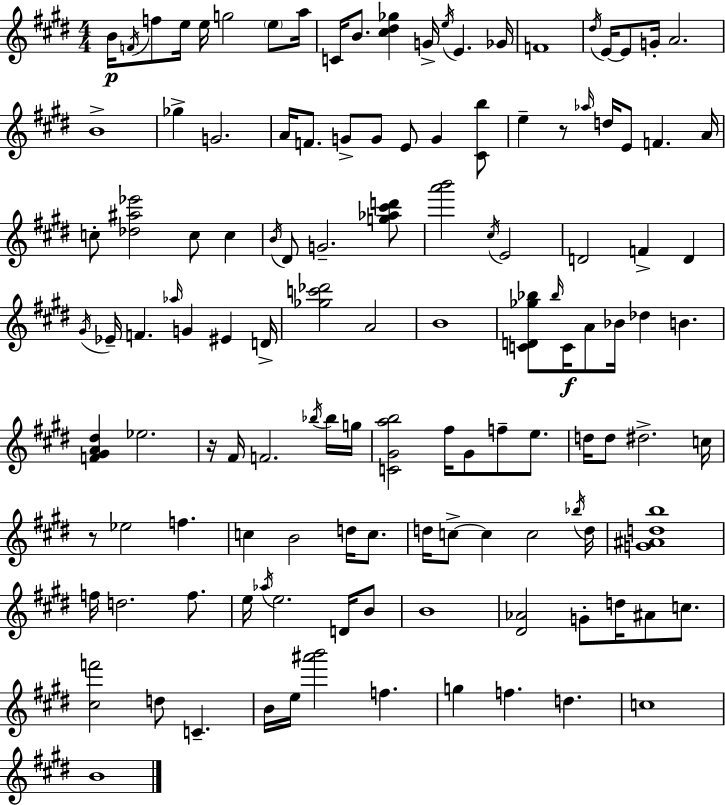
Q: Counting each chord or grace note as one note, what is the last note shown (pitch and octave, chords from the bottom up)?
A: B4